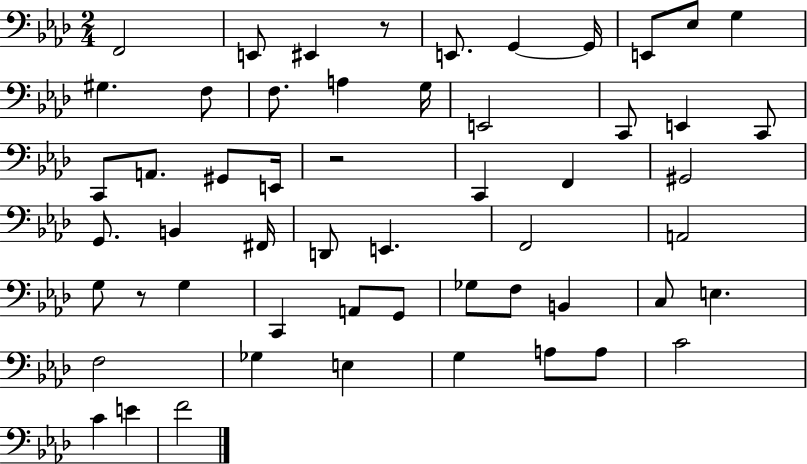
F2/h E2/e E#2/q R/e E2/e. G2/q G2/s E2/e Eb3/e G3/q G#3/q. F3/e F3/e. A3/q G3/s E2/h C2/e E2/q C2/e C2/e A2/e. G#2/e E2/s R/h C2/q F2/q G#2/h G2/e. B2/q F#2/s D2/e E2/q. F2/h A2/h G3/e R/e G3/q C2/q A2/e G2/e Gb3/e F3/e B2/q C3/e E3/q. F3/h Gb3/q E3/q G3/q A3/e A3/e C4/h C4/q E4/q F4/h